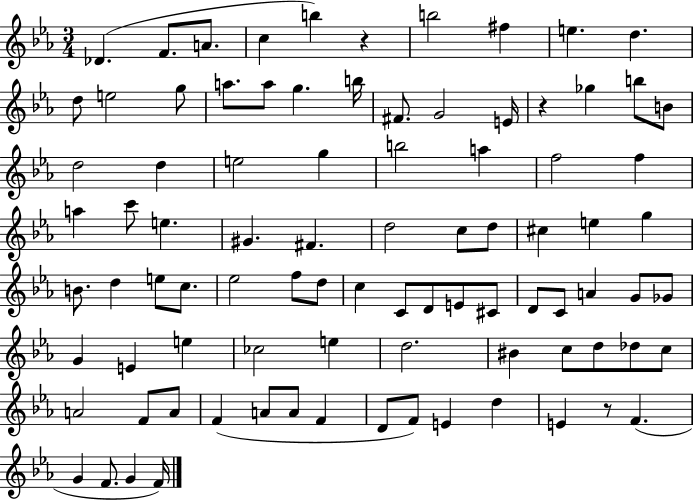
{
  \clef treble
  \numericTimeSignature
  \time 3/4
  \key ees \major
  des'4.( f'8. a'8. | c''4 b''4) r4 | b''2 fis''4 | e''4. d''4. | \break d''8 e''2 g''8 | a''8. a''8 g''4. b''16 | fis'8. g'2 e'16 | r4 ges''4 b''8 b'8 | \break d''2 d''4 | e''2 g''4 | b''2 a''4 | f''2 f''4 | \break a''4 c'''8 e''4. | gis'4. fis'4. | d''2 c''8 d''8 | cis''4 e''4 g''4 | \break b'8. d''4 e''8 c''8. | ees''2 f''8 d''8 | c''4 c'8 d'8 e'8 cis'8 | d'8 c'8 a'4 g'8 ges'8 | \break g'4 e'4 e''4 | ces''2 e''4 | d''2. | bis'4 c''8 d''8 des''8 c''8 | \break a'2 f'8 a'8 | f'4( a'8 a'8 f'4 | d'8 f'8) e'4 d''4 | e'4 r8 f'4.( | \break g'4 f'8. g'4 f'16) | \bar "|."
}